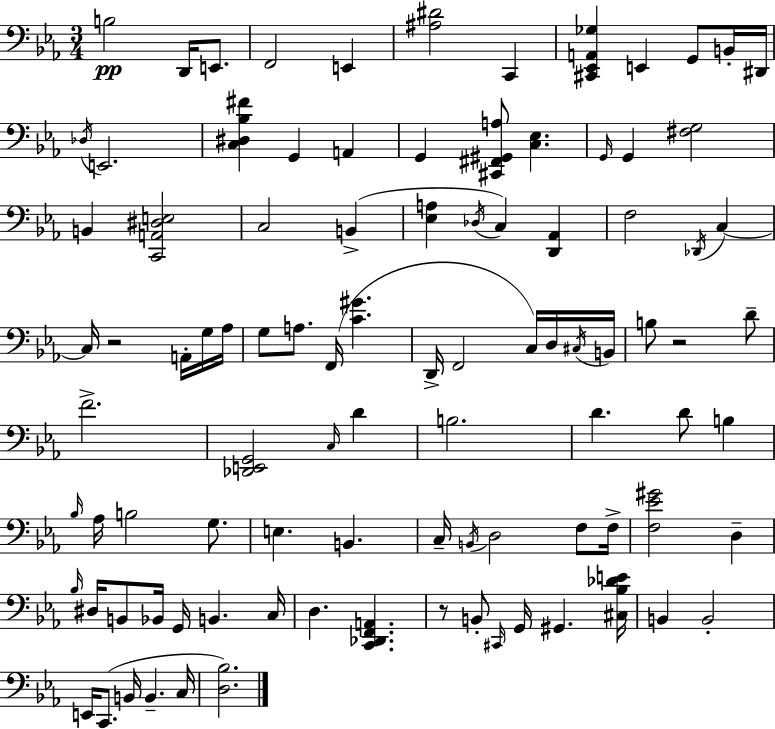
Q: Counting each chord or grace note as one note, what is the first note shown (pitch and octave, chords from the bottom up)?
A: B3